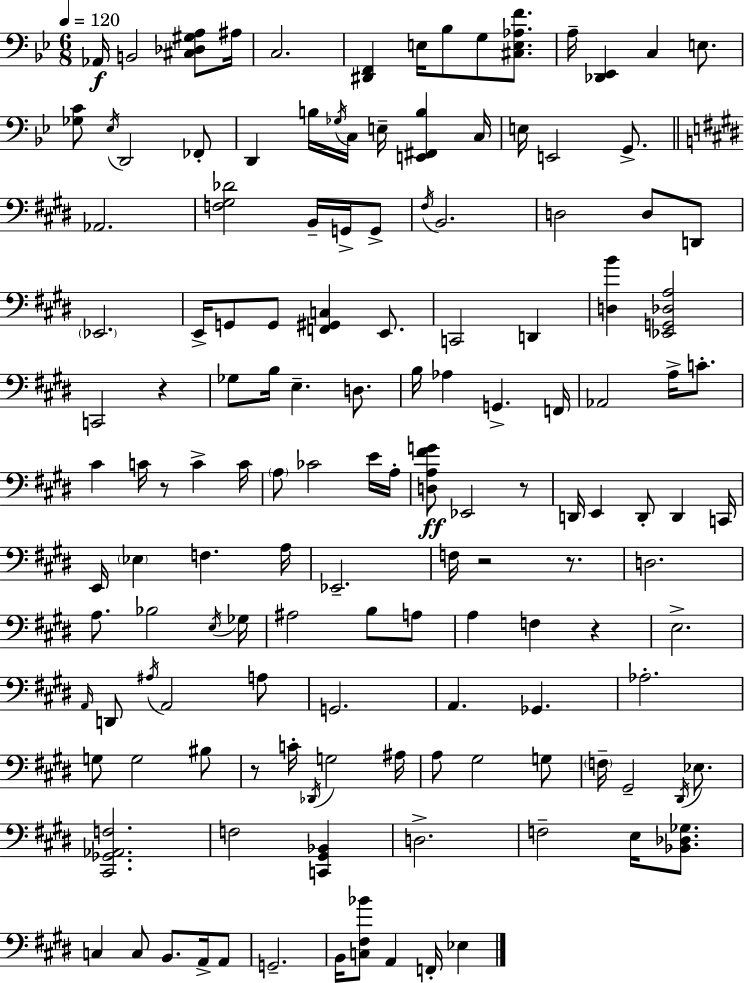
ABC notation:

X:1
T:
M:6/8
L:1/8
Q:1/4=120
K:Gm clef=bass
!f!_A,,/2 =B,,4 [^C,_D,^G,=A,] ^A,/2 | C,6 | [^D,,F,,]2 =E,/2 B, G, [^C,=E,_A,F]3/2 | !tenuto!A,/2 [_D,,E,,]2 C,2 =E,3/2 |
[_G,C] {/E,/2} D,,4 ._F,, | D,,2 =B,/2 {/_G,/2} C,/2 !tenuto!=E,/2 [=E,,^F,,=B,]2 C,/2 | =E,/2 =E,,4 !accent!G,,3/2 ||
K:E clef=bass
_A,,6 | [=F,G,_D]4 !tenuto!B,,/2 !accent!=G,,/2 !accent!=G,, | {/F,/2} B,,6 | =D,4 =D, =D,, |
_E,,6 | !accent!E,,/2 =G,, =G,, [=F,,^G,,=C,]2 E,,3/2 | =C,,4 =D,,2 | [=D,B]2 [_E,,=G,,_D,A,]4 |
=C,,4 z2 | _G, B,/2 !tenuto!E,3 =D,3/2 | B,/2 _A,2 !accent!=G,,3 =F,,/2 | _A,,4 !accent!=A,/2 .=C3/2 |
C2 =C/2 z !accent!=C2 =C/2 | A, _C4 E/2 .A,/2 | !ff![=D,A,F=G] _E,,4 z | =D,,/2 E,,2 .=D,, =D,,2 =C,,/2 |
E,,/2 _E,2 =F,3 A,/2 | !tenuto!_E,,6 | =F,/2 z4 z3/2 | =D,6 |
A,3/2 _B,4 {/E,/2} _G,/2 | ^A,4 B, =A, | A,2 =F,2 z2 | !accent!E,6 |
{A,,/2} =D,, {/^A,/2} =A,,4 =A, | =G,,6 | A,,3 _G,,3 | ._A,6 |
=G, =G,4 ^B, | z .=C/2 {/_D,,/2} =G,4 ^A,/2 | A, G,4 =G, | !tenuto!=F,/2 !tenuto!G,,4 {/D,,/2} _E,3/2 |
[C,,_G,,_A,,=F,]6 | =F,4 [=C,,G,,_B,,]2 | !accent!=D,6 | !tenuto!=F,4 E,/2 [_B,,_D,_G,]3/2 |
=C,2 =C, B,,3/2 !accent!A,,/2 A,, | !tenuto!=G,,6 | B,,/2 [=C,F,_B] A,,2 .=F,,/2 _E,2 |]